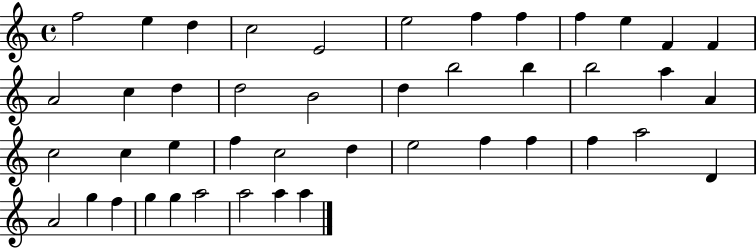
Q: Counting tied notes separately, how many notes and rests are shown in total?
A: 44